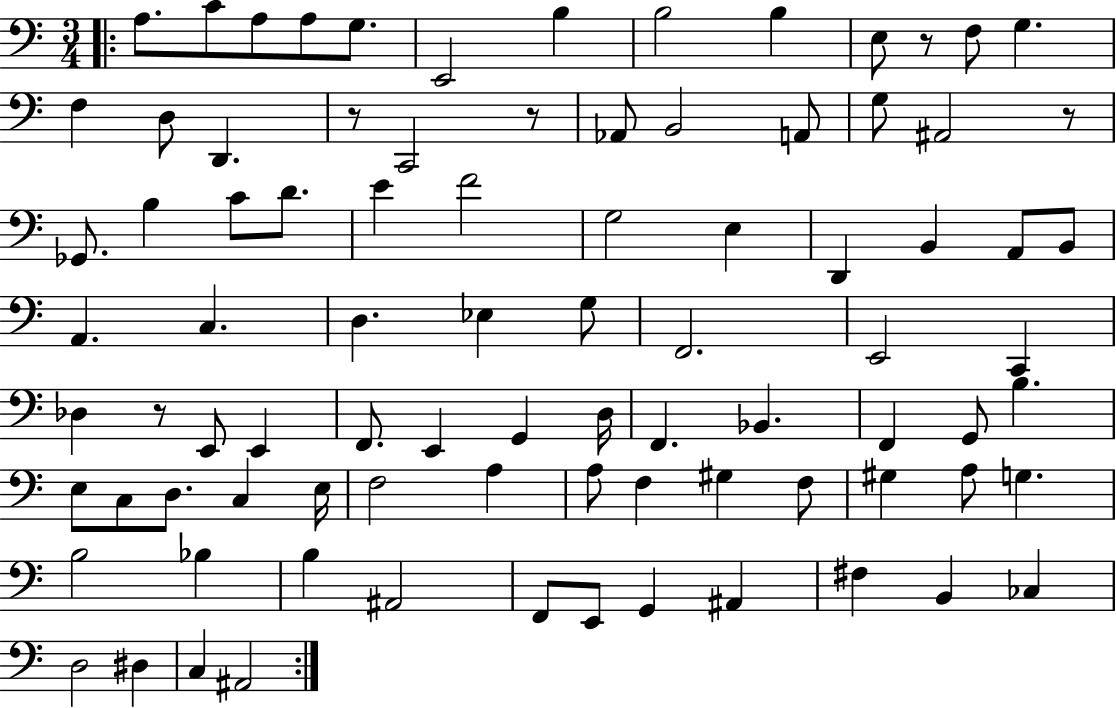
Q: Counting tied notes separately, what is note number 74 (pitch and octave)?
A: G2